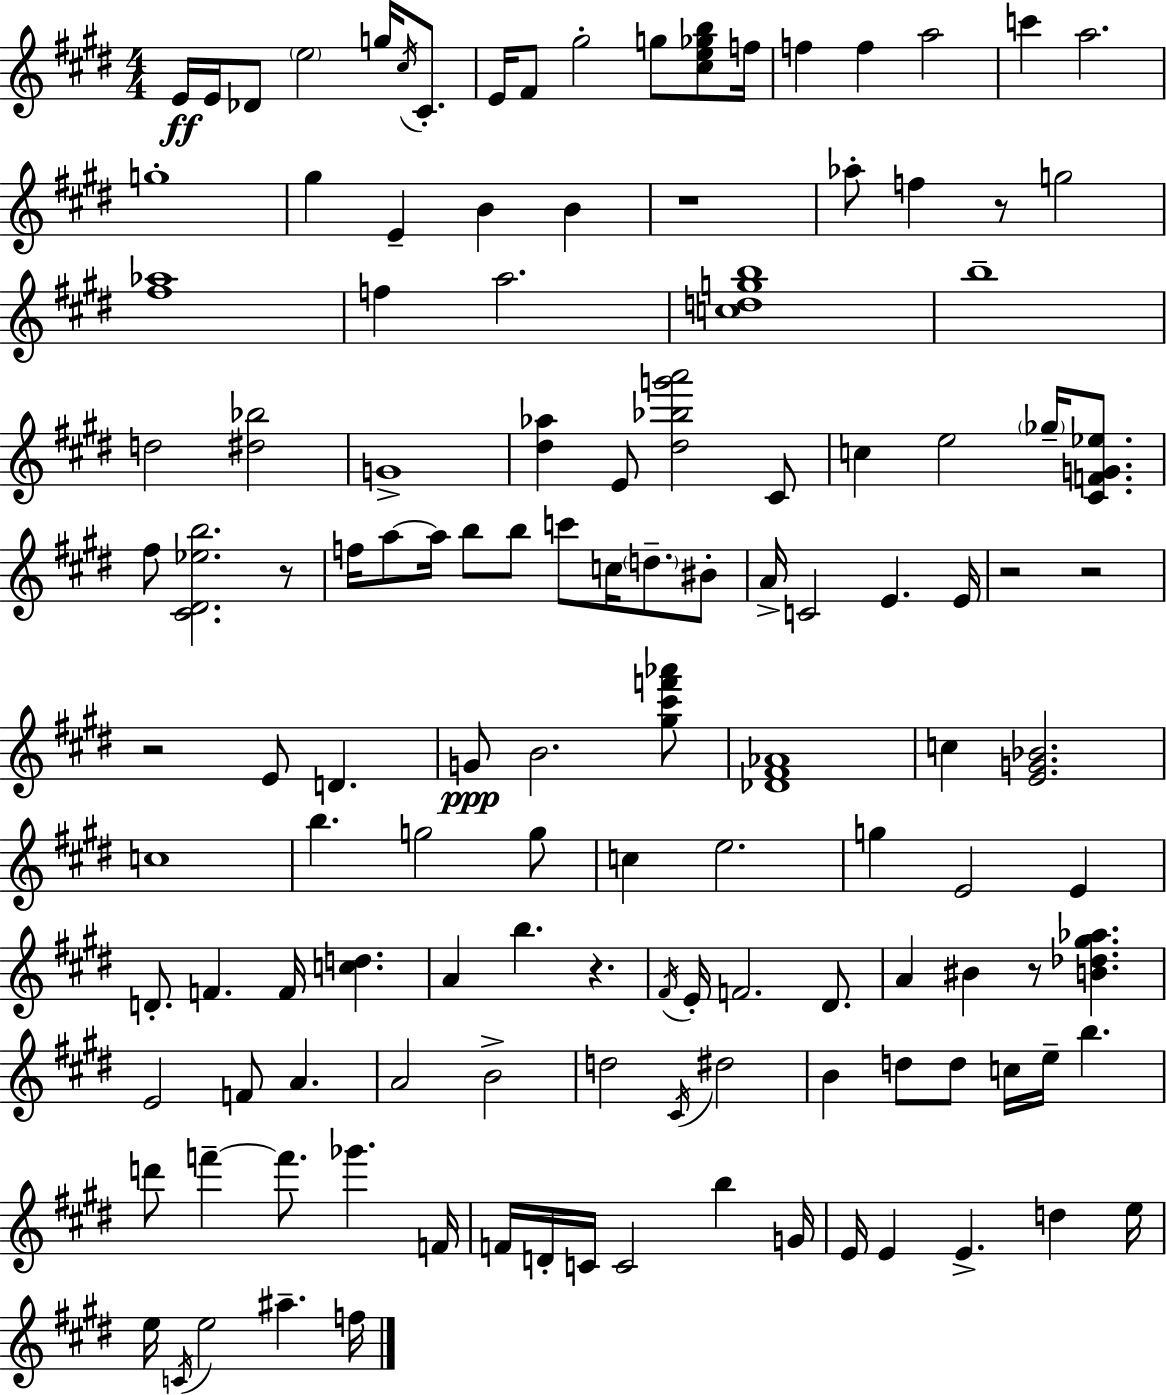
{
  \clef treble
  \numericTimeSignature
  \time 4/4
  \key e \major
  e'16\ff e'16 des'8 \parenthesize e''2 g''16 \acciaccatura { cis''16 } cis'8.-. | e'16 fis'8 gis''2-. g''8 <cis'' e'' ges'' b''>8 f''16 | f''4 f''4 a''2 | c'''4 a''2. | \break g''1-. | gis''4 e'4-- b'4 b'4 | r1 | aes''8-. f''4 r8 g''2 | \break <fis'' aes''>1 | f''4 a''2. | <c'' d'' g'' b''>1 | b''1-- | \break d''2 <dis'' bes''>2 | g'1-> | <dis'' aes''>4 e'8 <dis'' bes'' g''' a'''>2 cis'8 | c''4 e''2 \parenthesize ges''16-- <cis' f' g' ees''>8. | \break fis''8 <cis' dis' ees'' b''>2. r8 | f''16 a''8~ a''16 b''8 b''8 c'''8 c''16 \parenthesize d''8.-- bis'8-. | a'16-> c'2 e'4. e'16 | r2 r2 | \break r2 e'8 d'4. | g'8\ppp b'2. <gis'' cis''' f''' aes'''>8 | <des' fis' aes'>1 | c''4 <e' g' bes'>2. | \break c''1 | b''4. g''2 g''8 | c''4 e''2. | g''4 e'2 e'4 | \break d'8.-. f'4. f'16 <c'' d''>4. | a'4 b''4. r4. | \acciaccatura { fis'16 } e'16-. f'2. dis'8. | a'4 bis'4 r8 <b' des'' gis'' aes''>4. | \break e'2 f'8 a'4. | a'2 b'2-> | d''2 \acciaccatura { cis'16 } dis''2 | b'4 d''8 d''8 c''16 e''16-- b''4. | \break d'''8 f'''4--~ f'''8. ges'''4. f'16 | f'16 d'16-. c'16 c'2 b''4 g'16 | e'16 e'4 e'4.-> d''4 e''16 | e''16 \acciaccatura { c'16 } e''2 ais''4.-- f''16 | \break \bar "|."
}